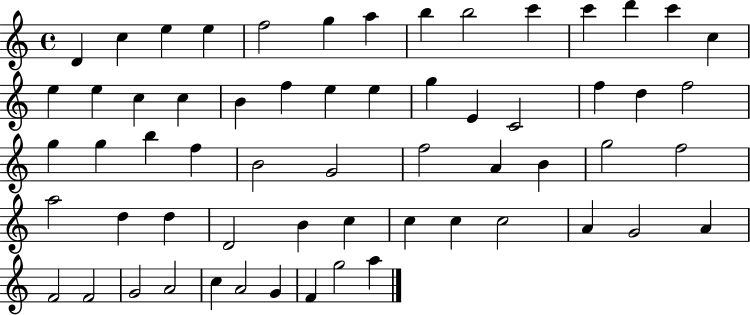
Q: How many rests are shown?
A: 0